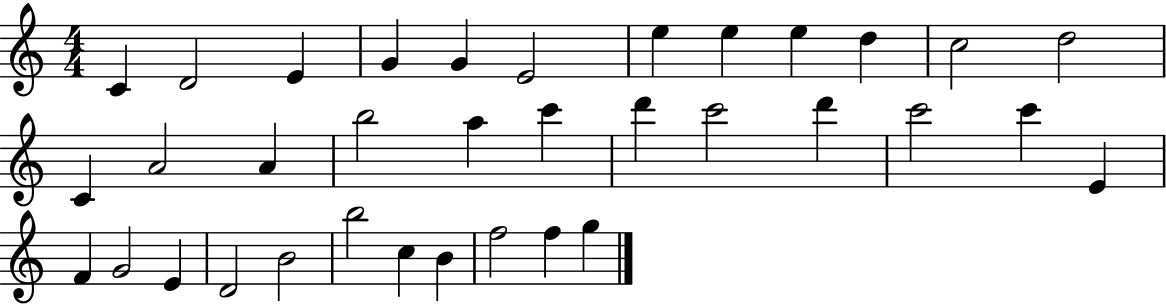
X:1
T:
M:4/4
L:1/8
K:C
C2 D4 E2 | G2 G2 E4 | e2 e2 e2 d2 | c4 d4 |
C2 A4 A2 | b4 a2 c'2 | d'2 c'4 d'2 | c'4 c'2 E2 |
F2 G4 E2 | D4 B4 | b4 c2 B2 | f4 f2 g2 |]